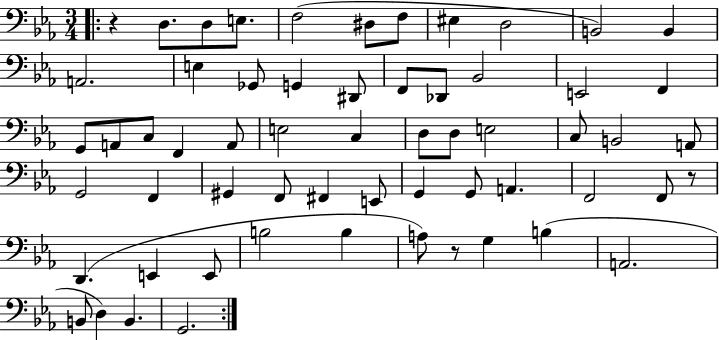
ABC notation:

X:1
T:
M:3/4
L:1/8
K:Eb clef=bass
|: z2 D,3/2 D, =E,3/2 | (F,4 ^D, F, | ^E,2 D,4 | =B,,4) =B,,2 |
=A,,6 | =E,2 _G,, =G,,2 ^D,, | F,, _D,, B,,4 | =E,,4 F,,2 |
G,, =A,, C, F,,2 =A,, | =E,4 C,2 | D, D, =E,4 | C, =B,,4 =A,, |
G,,4 F,,2 | ^G,,2 F,, ^F,,2 =E,, | G,,2 G,, =A,,3 | F,,4 F,, z |
(D,,3 =E,,2 =E,, | =B,4 =B,2 | =A,) z G,2 (=B,2 | =A,,6 |
=B,, D,2) =B,,3 | G,,6 :|